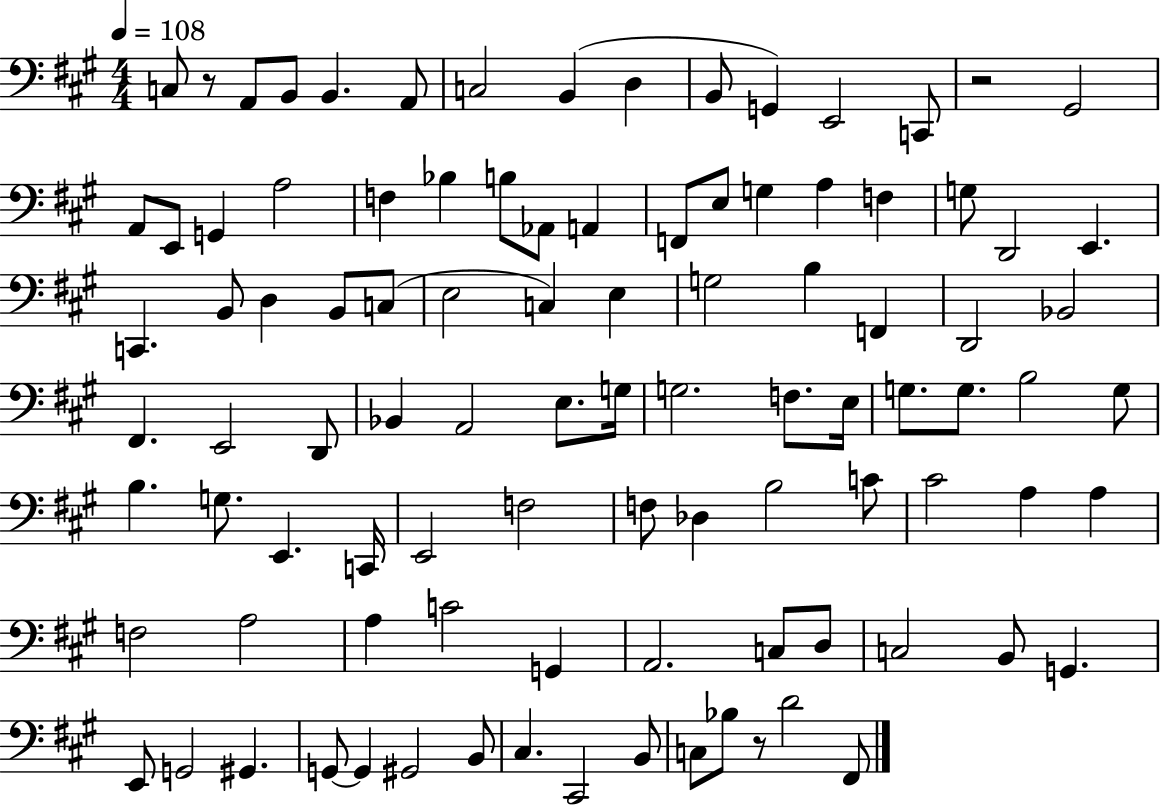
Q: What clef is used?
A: bass